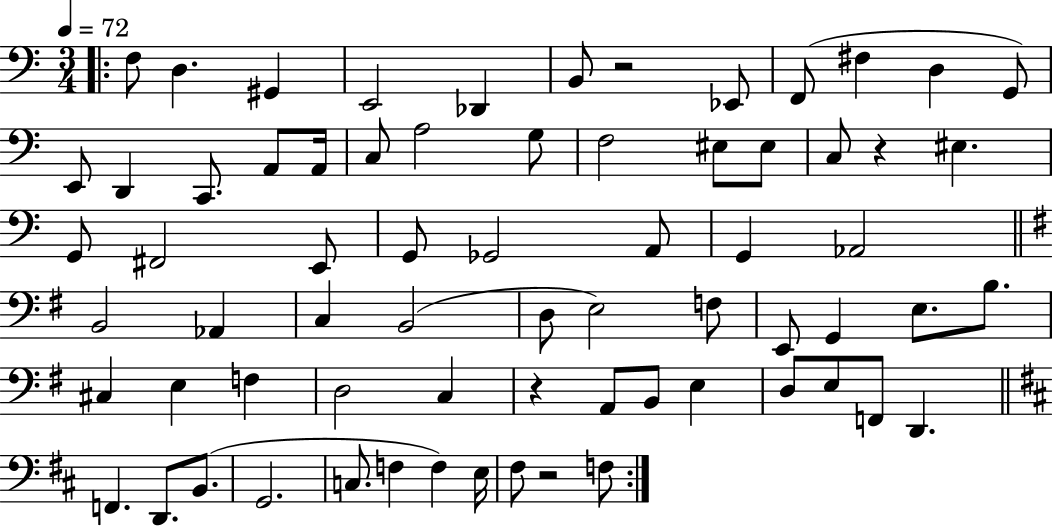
{
  \clef bass
  \numericTimeSignature
  \time 3/4
  \key c \major
  \tempo 4 = 72
  \repeat volta 2 { \bar ".|:" f8 d4. gis,4 | e,2 des,4 | b,8 r2 ees,8 | f,8( fis4 d4 g,8) | \break e,8 d,4 c,8. a,8 a,16 | c8 a2 g8 | f2 eis8 eis8 | c8 r4 eis4. | \break g,8 fis,2 e,8 | g,8 ges,2 a,8 | g,4 aes,2 | \bar "||" \break \key g \major b,2 aes,4 | c4 b,2( | d8 e2) f8 | e,8 g,4 e8. b8. | \break cis4 e4 f4 | d2 c4 | r4 a,8 b,8 e4 | d8 e8 f,8 d,4. | \break \bar "||" \break \key b \minor f,4. d,8. b,8.( | g,2. | c8. f4 f4) e16 | fis8 r2 f8 | \break }
}